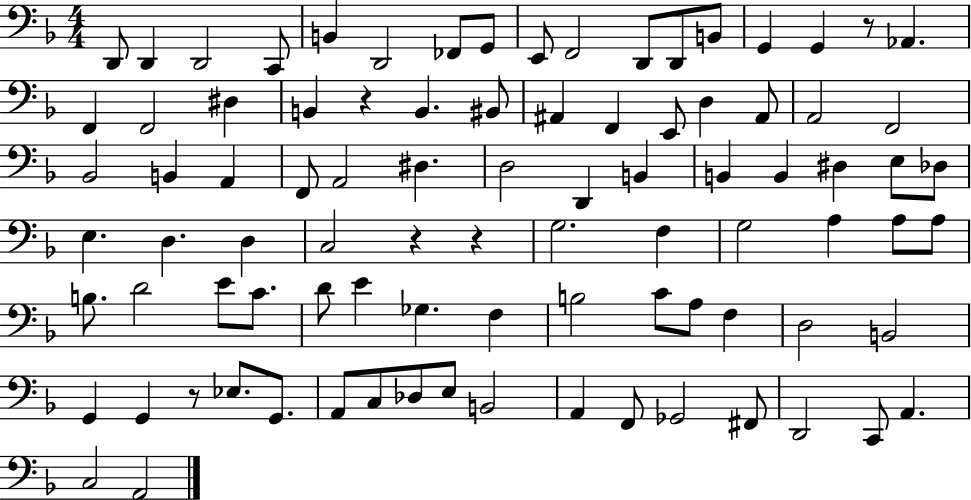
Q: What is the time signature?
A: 4/4